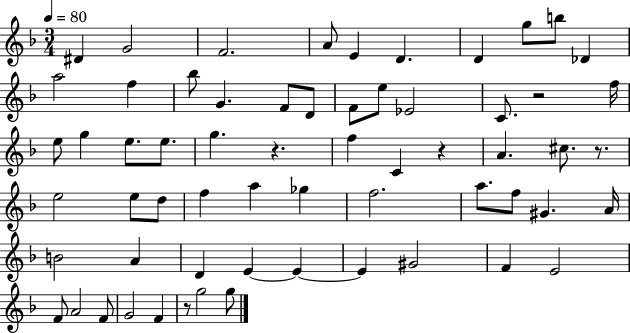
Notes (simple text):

D#4/q G4/h F4/h. A4/e E4/q D4/q. D4/q G5/e B5/e Db4/q A5/h F5/q Bb5/e G4/q. F4/e D4/e F4/e E5/e Eb4/h C4/e. R/h F5/s E5/e G5/q E5/e. E5/e. G5/q. R/q. F5/q C4/q R/q A4/q. C#5/e. R/e. E5/h E5/e D5/e F5/q A5/q Gb5/q F5/h. A5/e. F5/e G#4/q. A4/s B4/h A4/q D4/q E4/q E4/q E4/q G#4/h F4/q E4/h F4/e A4/h F4/e G4/h F4/q R/e G5/h G5/e